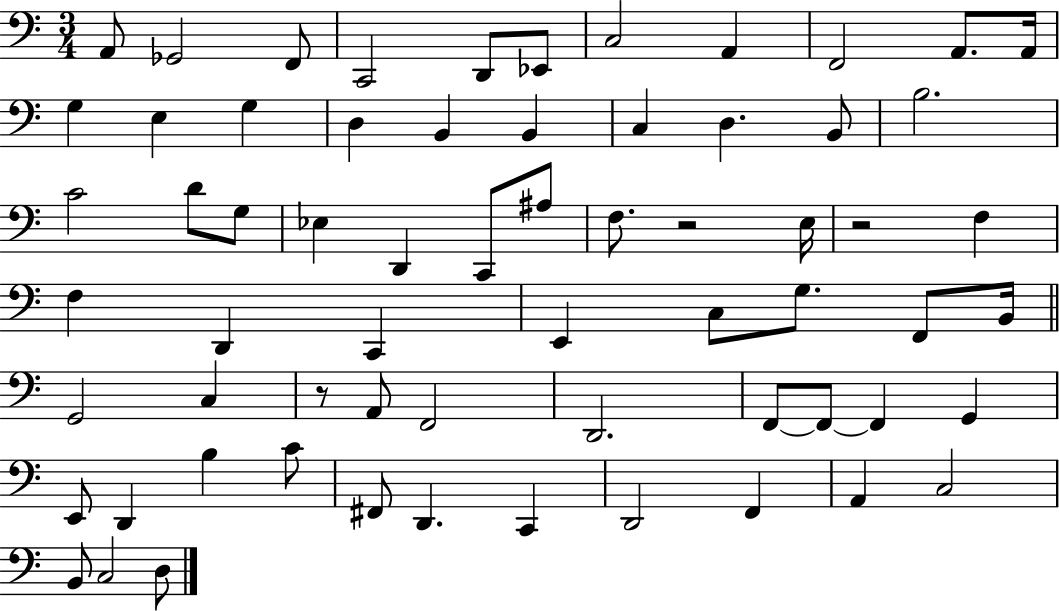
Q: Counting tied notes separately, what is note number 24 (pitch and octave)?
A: G3